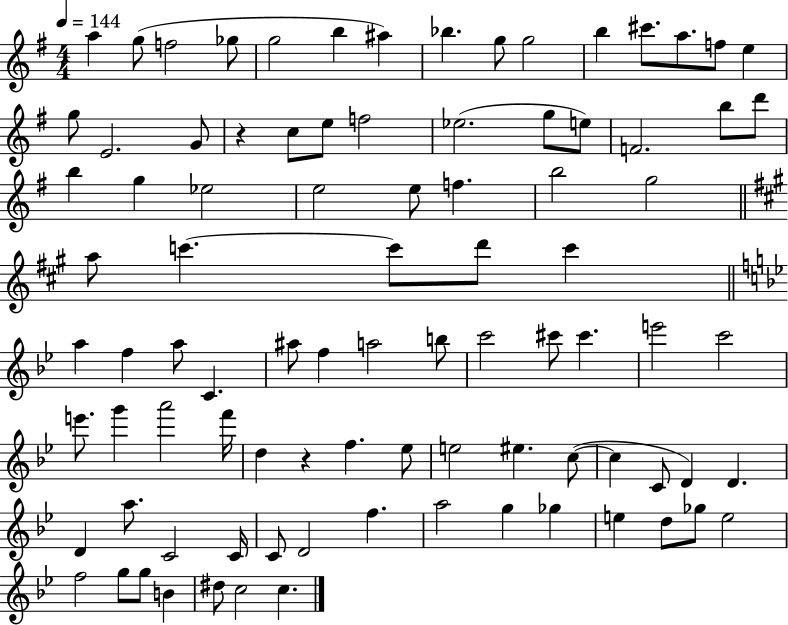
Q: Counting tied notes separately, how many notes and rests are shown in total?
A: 90